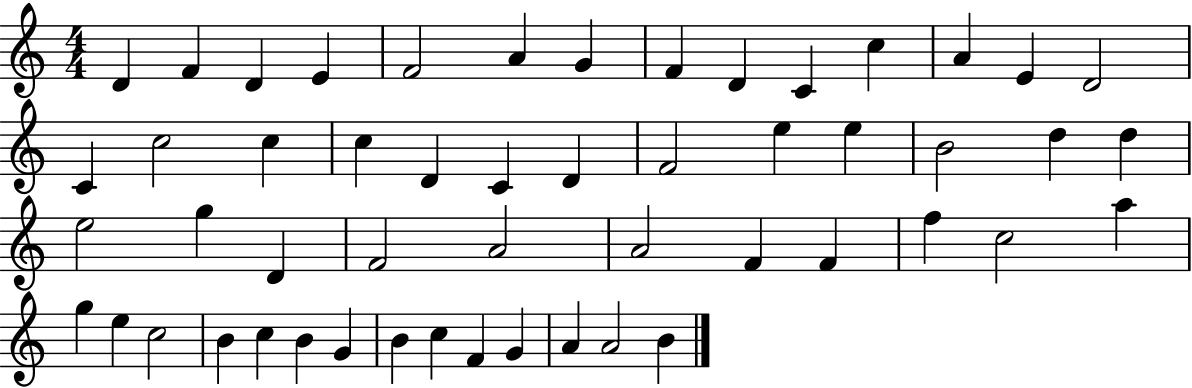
D4/q F4/q D4/q E4/q F4/h A4/q G4/q F4/q D4/q C4/q C5/q A4/q E4/q D4/h C4/q C5/h C5/q C5/q D4/q C4/q D4/q F4/h E5/q E5/q B4/h D5/q D5/q E5/h G5/q D4/q F4/h A4/h A4/h F4/q F4/q F5/q C5/h A5/q G5/q E5/q C5/h B4/q C5/q B4/q G4/q B4/q C5/q F4/q G4/q A4/q A4/h B4/q